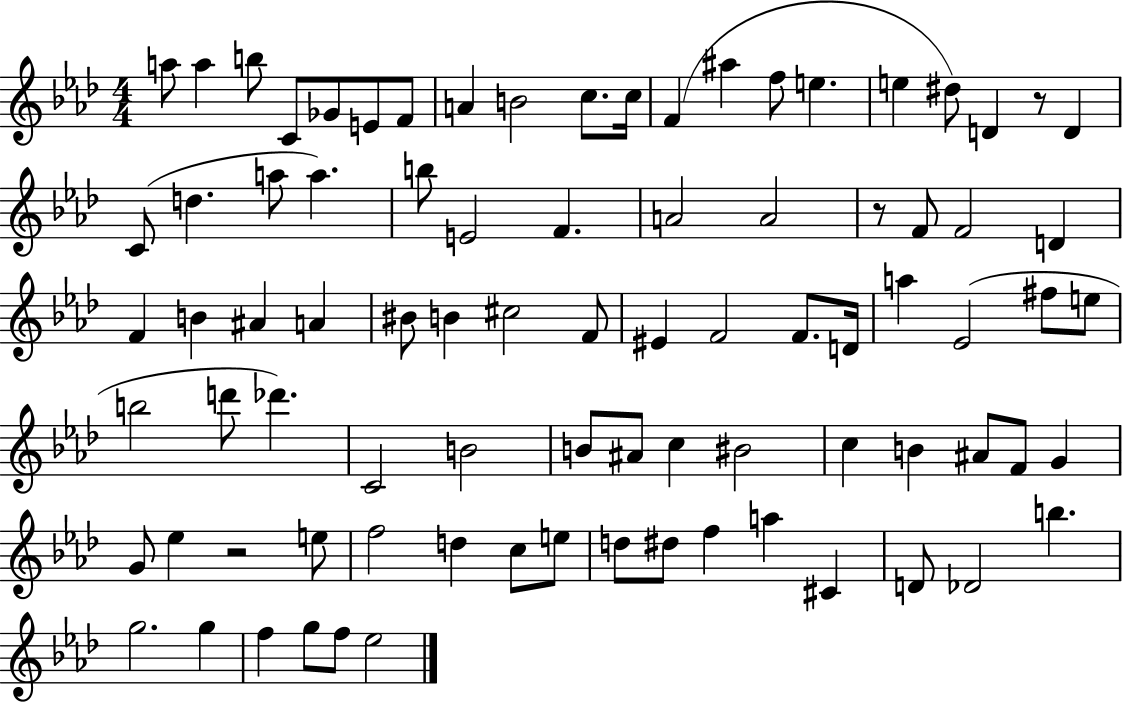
{
  \clef treble
  \numericTimeSignature
  \time 4/4
  \key aes \major
  a''8 a''4 b''8 c'8 ges'8 e'8 f'8 | a'4 b'2 c''8. c''16 | f'4( ais''4 f''8 e''4. | e''4 dis''8) d'4 r8 d'4 | \break c'8( d''4. a''8 a''4.) | b''8 e'2 f'4. | a'2 a'2 | r8 f'8 f'2 d'4 | \break f'4 b'4 ais'4 a'4 | bis'8 b'4 cis''2 f'8 | eis'4 f'2 f'8. d'16 | a''4 ees'2( fis''8 e''8 | \break b''2 d'''8 des'''4.) | c'2 b'2 | b'8 ais'8 c''4 bis'2 | c''4 b'4 ais'8 f'8 g'4 | \break g'8 ees''4 r2 e''8 | f''2 d''4 c''8 e''8 | d''8 dis''8 f''4 a''4 cis'4 | d'8 des'2 b''4. | \break g''2. g''4 | f''4 g''8 f''8 ees''2 | \bar "|."
}